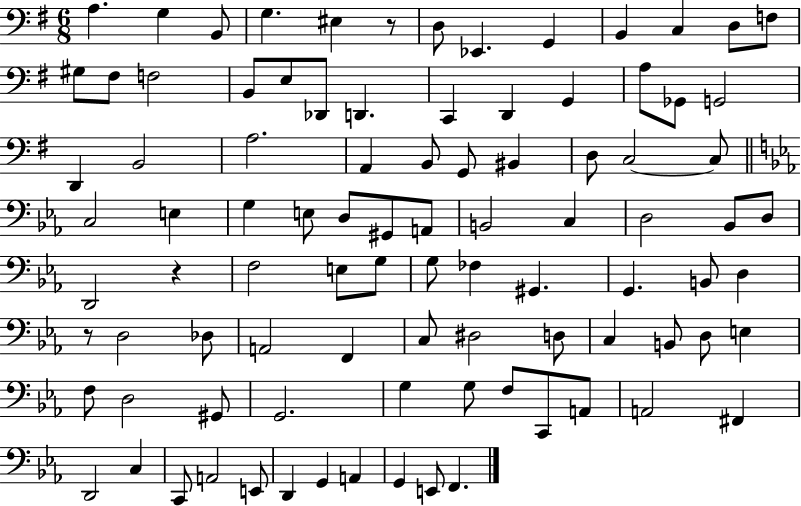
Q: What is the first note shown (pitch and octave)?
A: A3